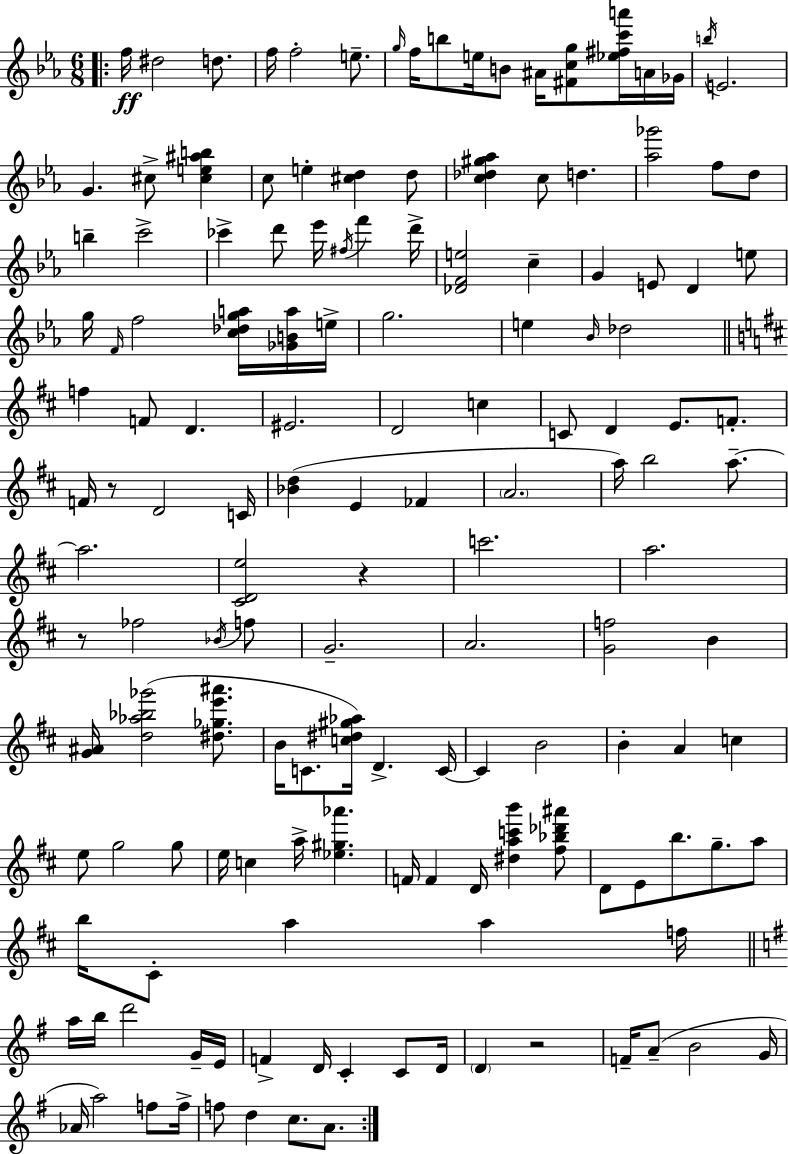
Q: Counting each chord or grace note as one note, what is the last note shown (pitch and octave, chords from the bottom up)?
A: A4